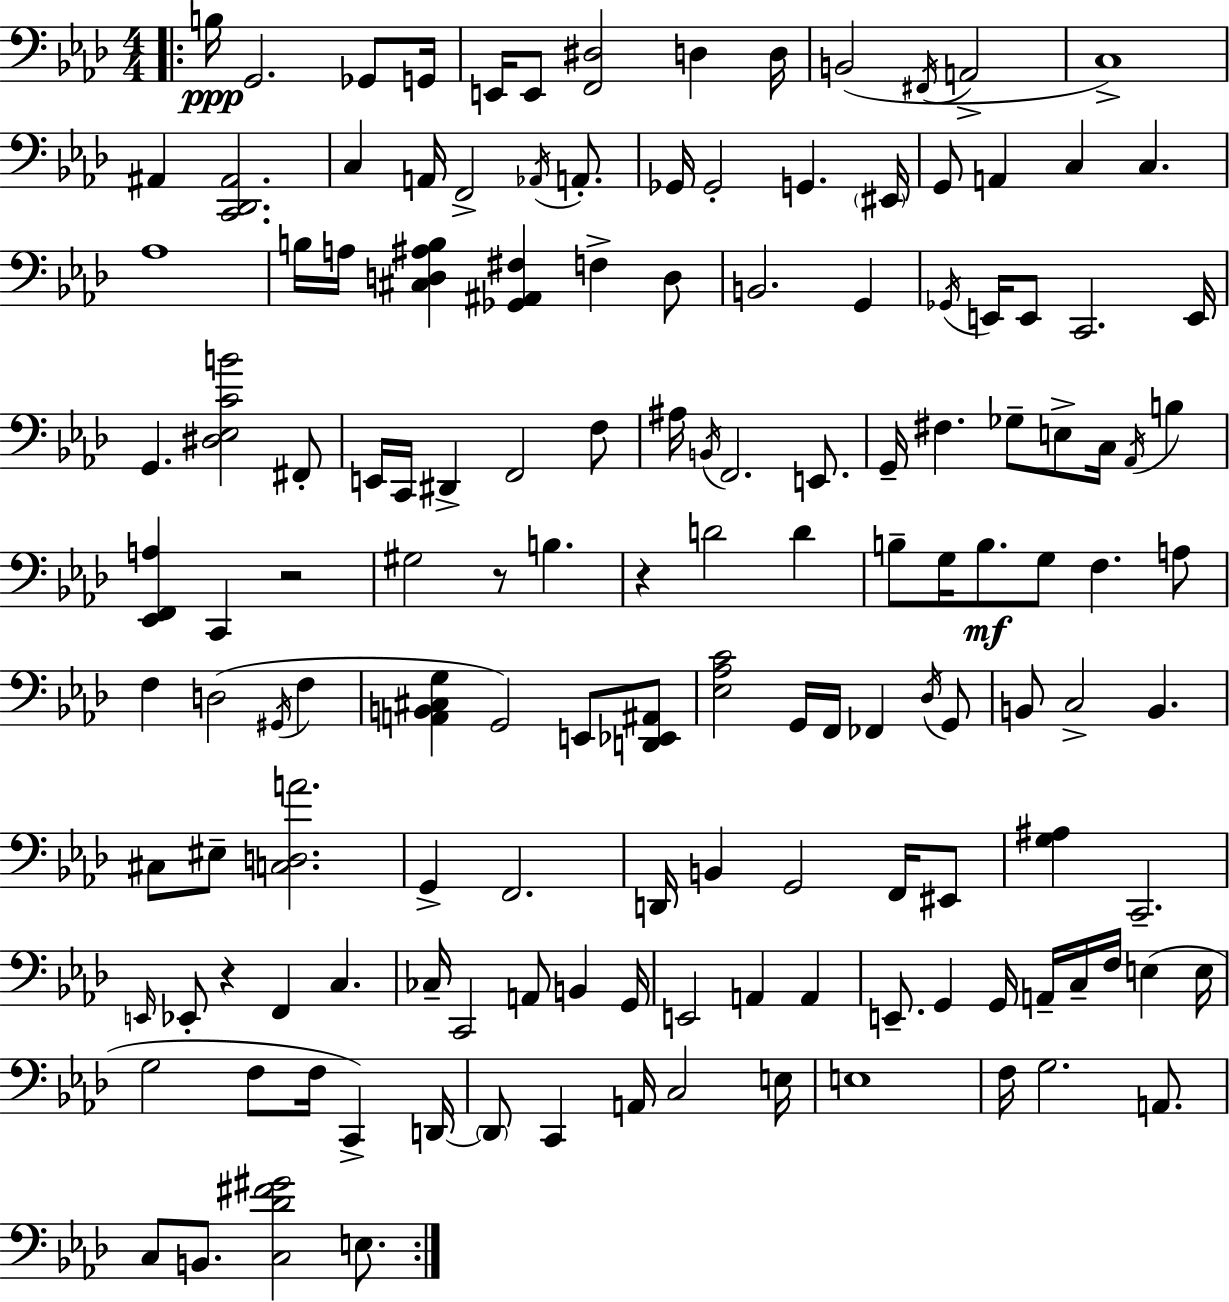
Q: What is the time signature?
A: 4/4